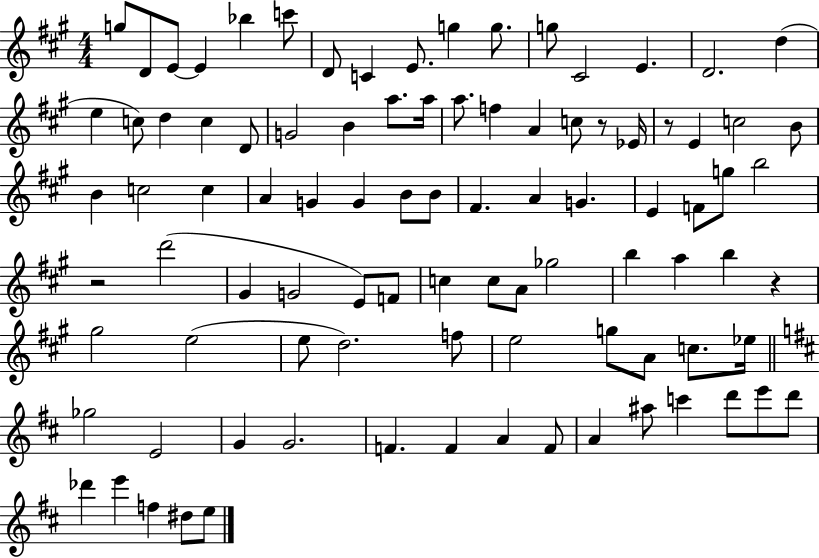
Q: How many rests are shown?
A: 4